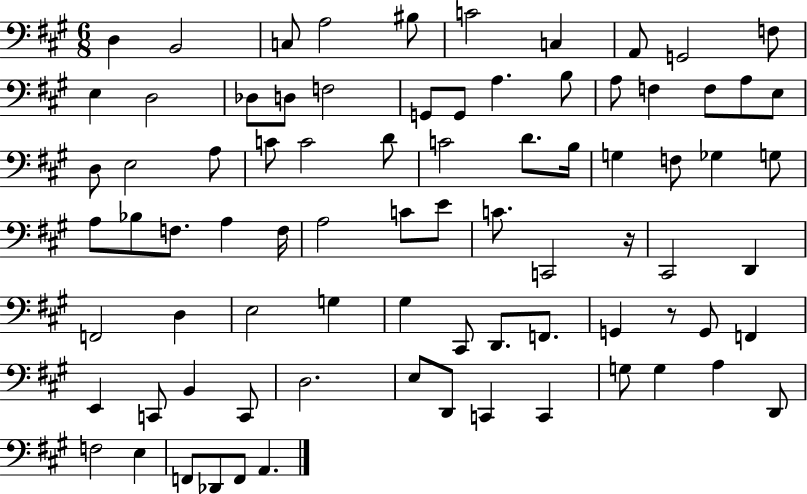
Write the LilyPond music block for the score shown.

{
  \clef bass
  \numericTimeSignature
  \time 6/8
  \key a \major
  d4 b,2 | c8 a2 bis8 | c'2 c4 | a,8 g,2 f8 | \break e4 d2 | des8 d8 f2 | g,8 g,8 a4. b8 | a8 f4 f8 a8 e8 | \break d8 e2 a8 | c'8 c'2 d'8 | c'2 d'8. b16 | g4 f8 ges4 g8 | \break a8 bes8 f8. a4 f16 | a2 c'8 e'8 | c'8. c,2 r16 | cis,2 d,4 | \break f,2 d4 | e2 g4 | gis4 cis,8 d,8. f,8. | g,4 r8 g,8 f,4 | \break e,4 c,8 b,4 c,8 | d2. | e8 d,8 c,4 c,4 | g8 g4 a4 d,8 | \break f2 e4 | f,8 des,8 f,8 a,4. | \bar "|."
}